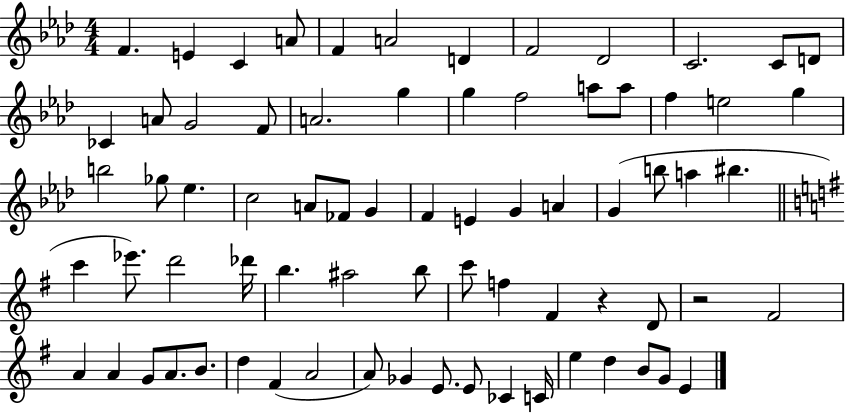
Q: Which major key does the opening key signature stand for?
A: Ab major